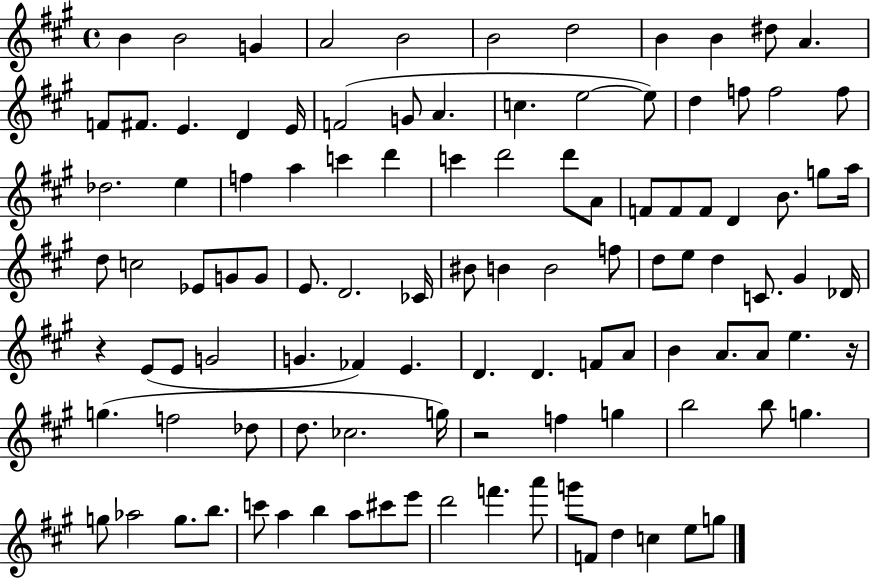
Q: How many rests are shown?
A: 3